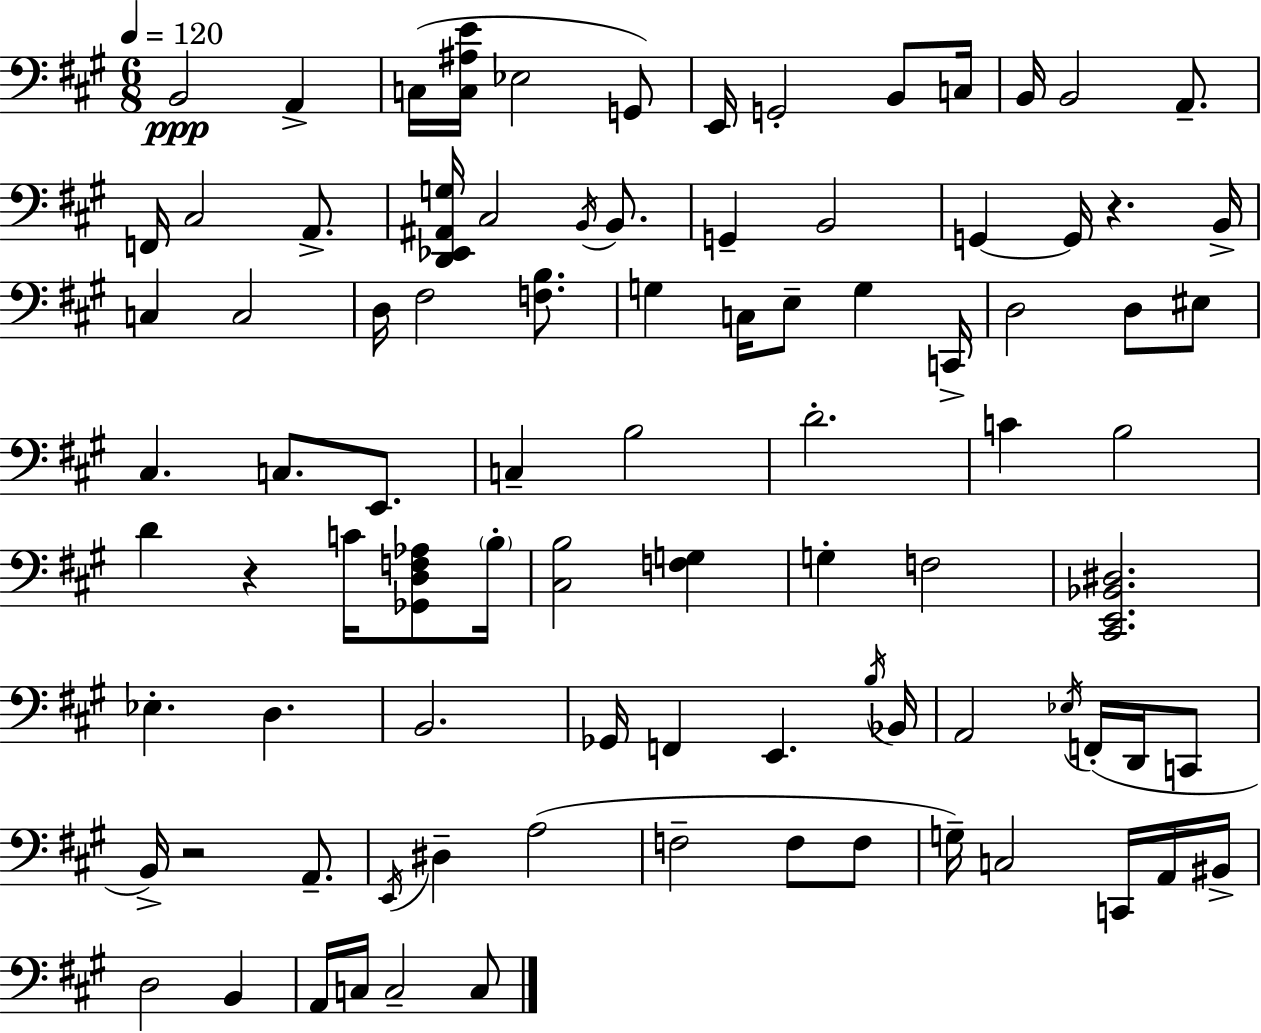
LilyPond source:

{
  \clef bass
  \numericTimeSignature
  \time 6/8
  \key a \major
  \tempo 4 = 120
  b,2\ppp a,4-> | c16( <c ais e'>16 ees2 g,8) | e,16 g,2-. b,8 c16 | b,16 b,2 a,8.-- | \break f,16 cis2 a,8.-> | <d, ees, ais, g>16 cis2 \acciaccatura { b,16 } b,8. | g,4-- b,2 | g,4~ g,16 r4. b,16-> | \break c4 c2 | d16 fis2 <f b>8. | g4 c16 e8-- g4 c,16-> | d2 d8 eis8 | \break cis4. c8. e,8. | c4-- b2 | d'2.-. | c'4 b2 | \break d'4 r4 c'16 <ges, d f aes>8 \parenthesize b16-. | <cis b>2 <f g>4 | g4-. f2 | <cis, e, bes, dis>2. | \break ees4.-. d4. | b,2. | ges,16 f,4 e,4. \acciaccatura { b16 } bes,16 | a,2 \acciaccatura { ees16 }( f,16-. d,16 c,8 | \break b,16->) r2 a,8.-- | \acciaccatura { e,16 } dis4-- a2( | f2-- f8 f8 | g16--) c2 c,16 a,16 bis,16-> | \break d2 b,4 | a,16 c16 c2-- c8 | \bar "|."
}